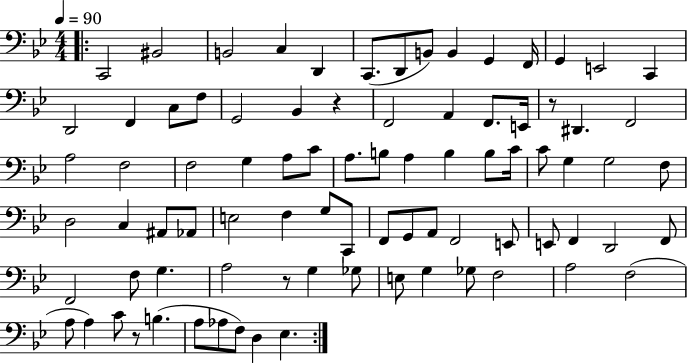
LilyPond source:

{
  \clef bass
  \numericTimeSignature
  \time 4/4
  \key bes \major
  \tempo 4 = 90
  \repeat volta 2 { \bar ".|:" c,2 bis,2 | b,2 c4 d,4 | c,8.( d,8 b,8) b,4 g,4 f,16 | g,4 e,2 c,4 | \break d,2 f,4 c8 f8 | g,2 bes,4 r4 | f,2 a,4 f,8. e,16 | r8 dis,4. f,2 | \break a2 f2 | f2 g4 a8 c'8 | a8. b8 a4 b4 b8 c'16 | c'8 g4 g2 f8 | \break d2 c4 ais,8 aes,8 | e2 f4 g8 c,8 | f,8 g,8 a,8 f,2 e,8 | e,8 f,4 d,2 f,8 | \break f,2 f8 g4. | a2 r8 g4 ges8 | e8 g4 ges8 f2 | a2 f2( | \break a8 a4) c'8 r8 b4.( | a8 aes8 f8) d4 ees4. | }
}